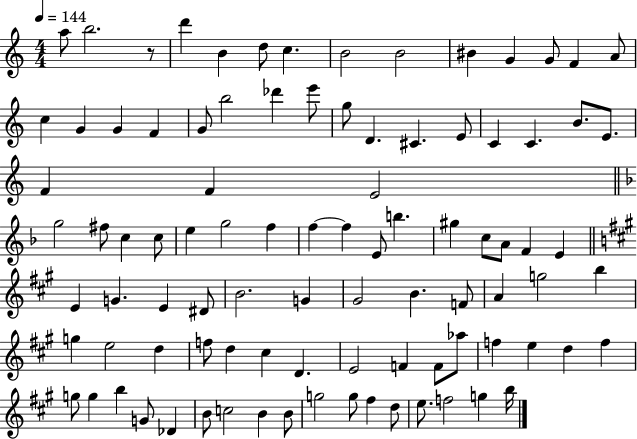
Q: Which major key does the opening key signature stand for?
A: C major